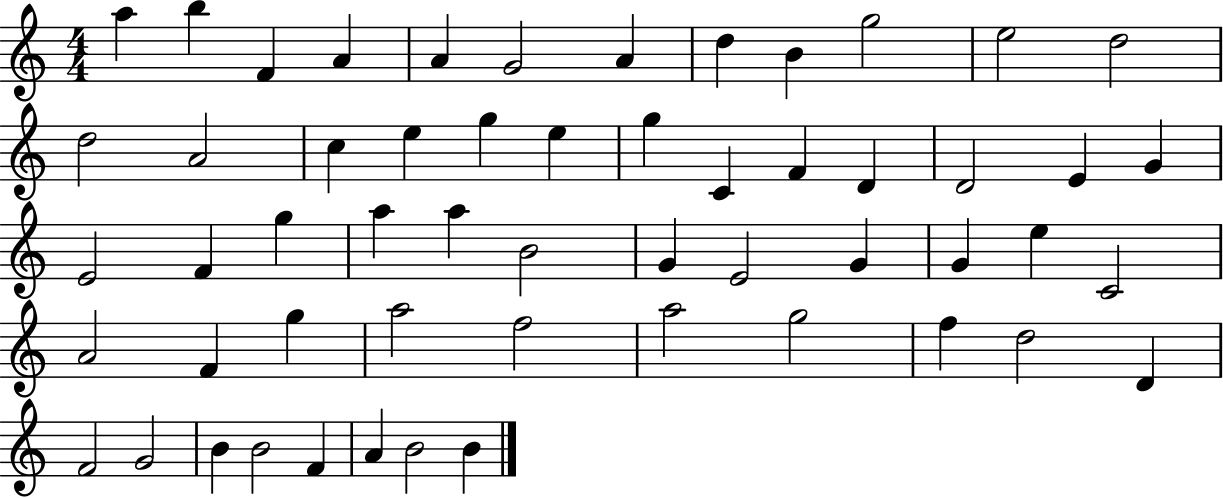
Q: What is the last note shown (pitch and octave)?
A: B4